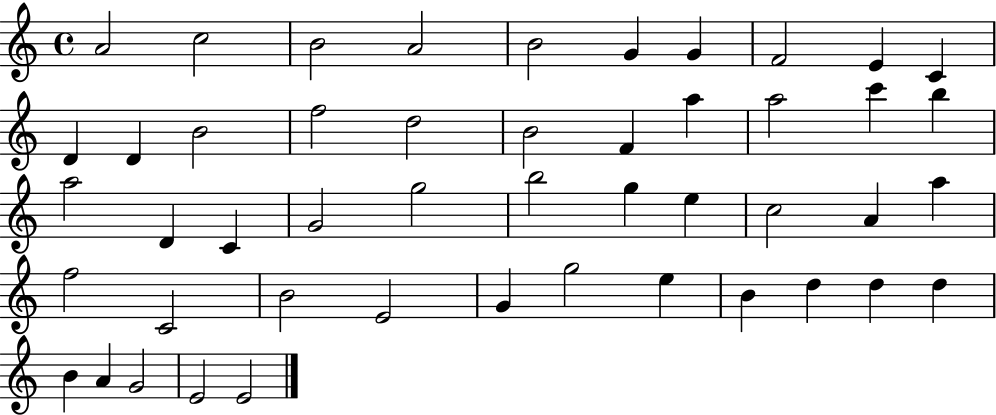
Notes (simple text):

A4/h C5/h B4/h A4/h B4/h G4/q G4/q F4/h E4/q C4/q D4/q D4/q B4/h F5/h D5/h B4/h F4/q A5/q A5/h C6/q B5/q A5/h D4/q C4/q G4/h G5/h B5/h G5/q E5/q C5/h A4/q A5/q F5/h C4/h B4/h E4/h G4/q G5/h E5/q B4/q D5/q D5/q D5/q B4/q A4/q G4/h E4/h E4/h